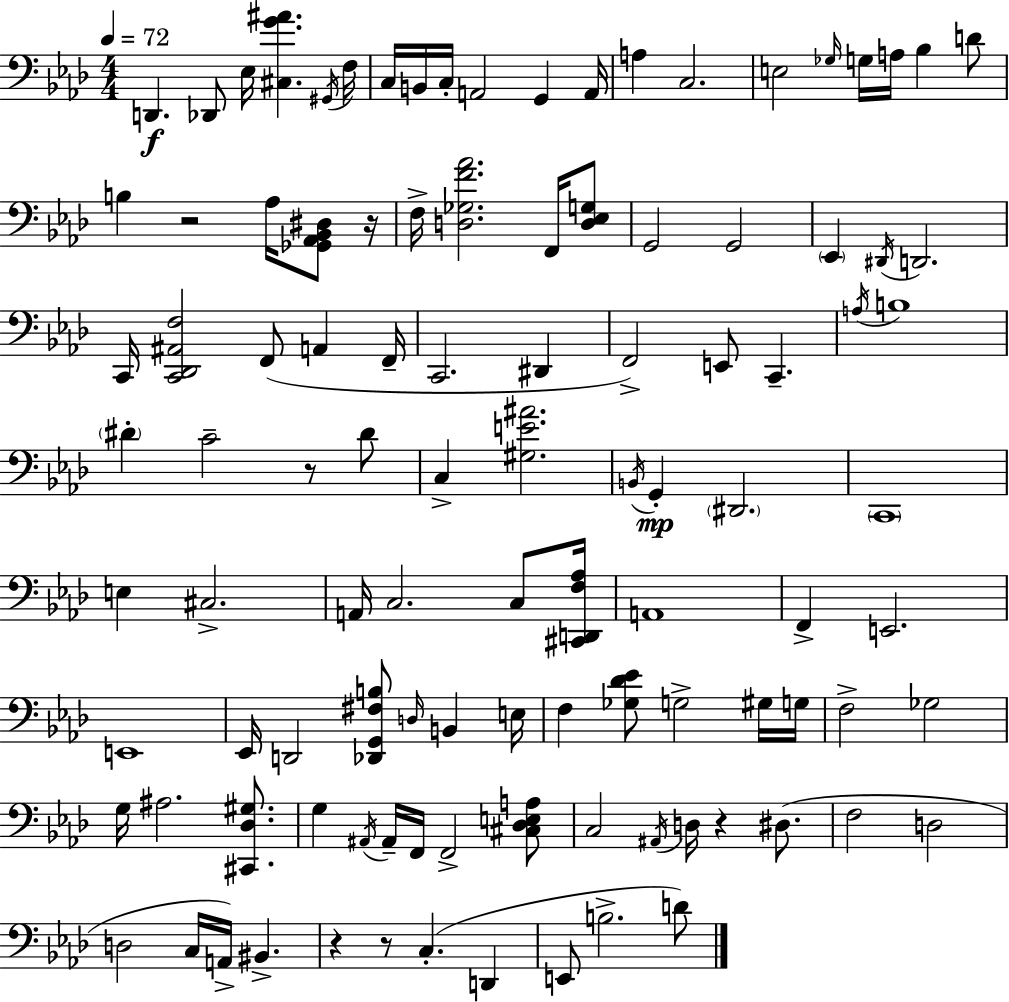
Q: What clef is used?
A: bass